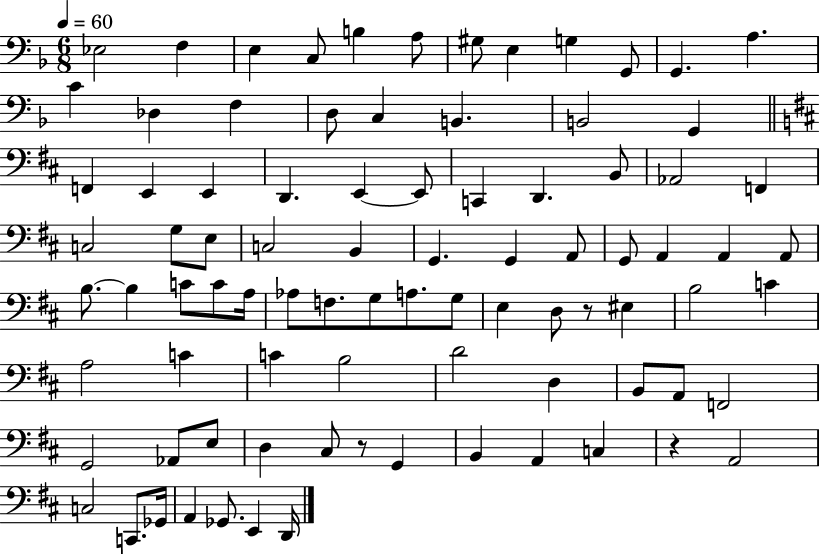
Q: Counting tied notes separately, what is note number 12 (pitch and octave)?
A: A3